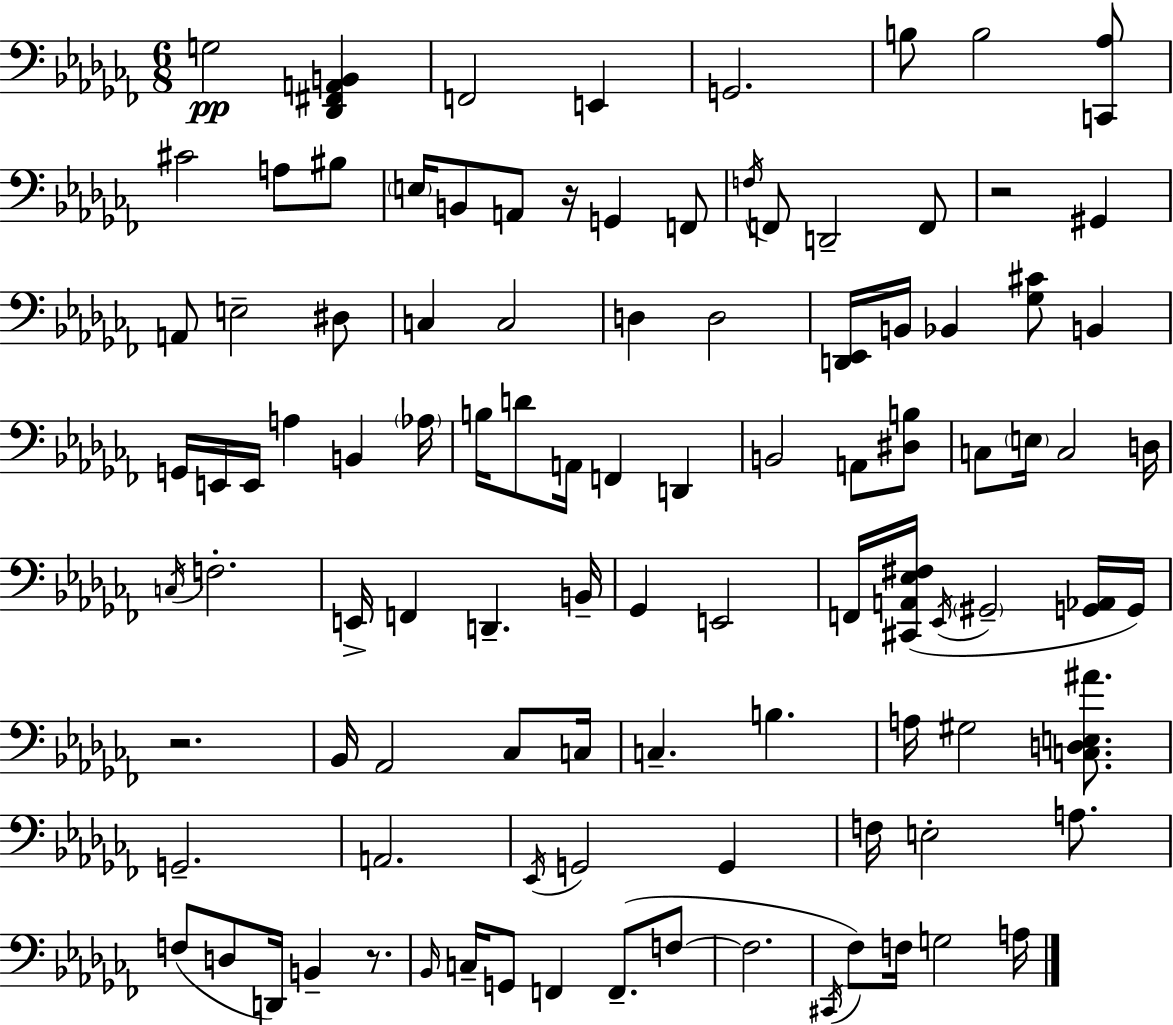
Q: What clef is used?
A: bass